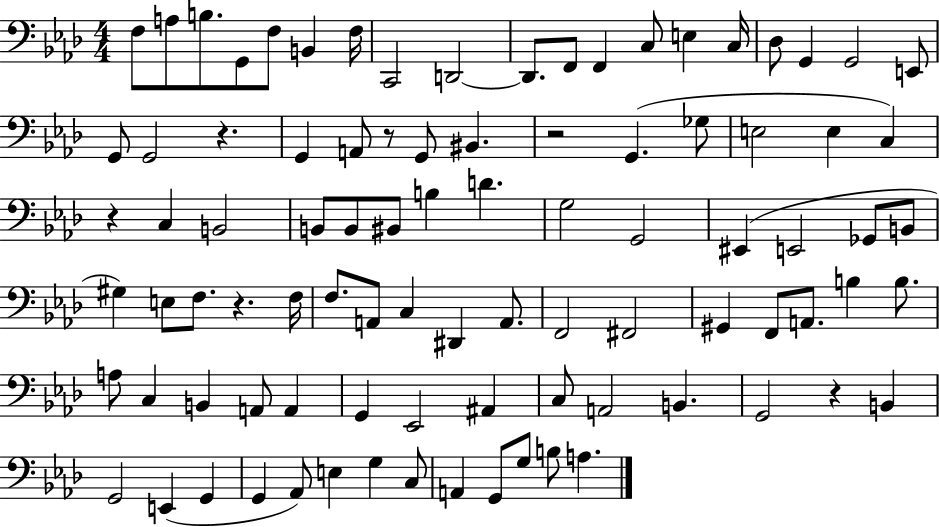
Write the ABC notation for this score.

X:1
T:
M:4/4
L:1/8
K:Ab clef=bass
F, =A, =B,3/2 G,, F, =B,,2 F,/2 | C,,4 =D,,4- | =D,,3/2 F,, F,,2 C, =E,2 C,/2 | D, G,,2 G,,4 =E,, |
G,, G,,4 z3 | G,,2 =A,, z G,, ^B,,3 | z4 (G,,3 _G, | =E,4 =E,2 C,2) |
z2 C,2 =B,,4 | =B,, =B,, ^B,, =B,2 =D3 | G,4 G,,4 | (^E,,2 =E,,4 _G,, =B,, |
^G,2) =E, F,3/2 z3 F,/2 | F,3/2 =A,, C,2 ^D,,2 =A,,3/2 | F,,4 ^F,,4 | ^G,,2 F,, =A,,3/2 =B,2 =B,3/2 |
=A, C,2 =B,,2 =A,, =A,,2 | G,,2 E,,4 ^A,,2 | C, =A,,4 =B,,3 | G,,4 z2 =B,,2 |
G,,4 (=E,,2 G,,2 | G,,2 A,,) =E,2 G,2 C, | =A,,2 G,, G, =B, =A,3 |]